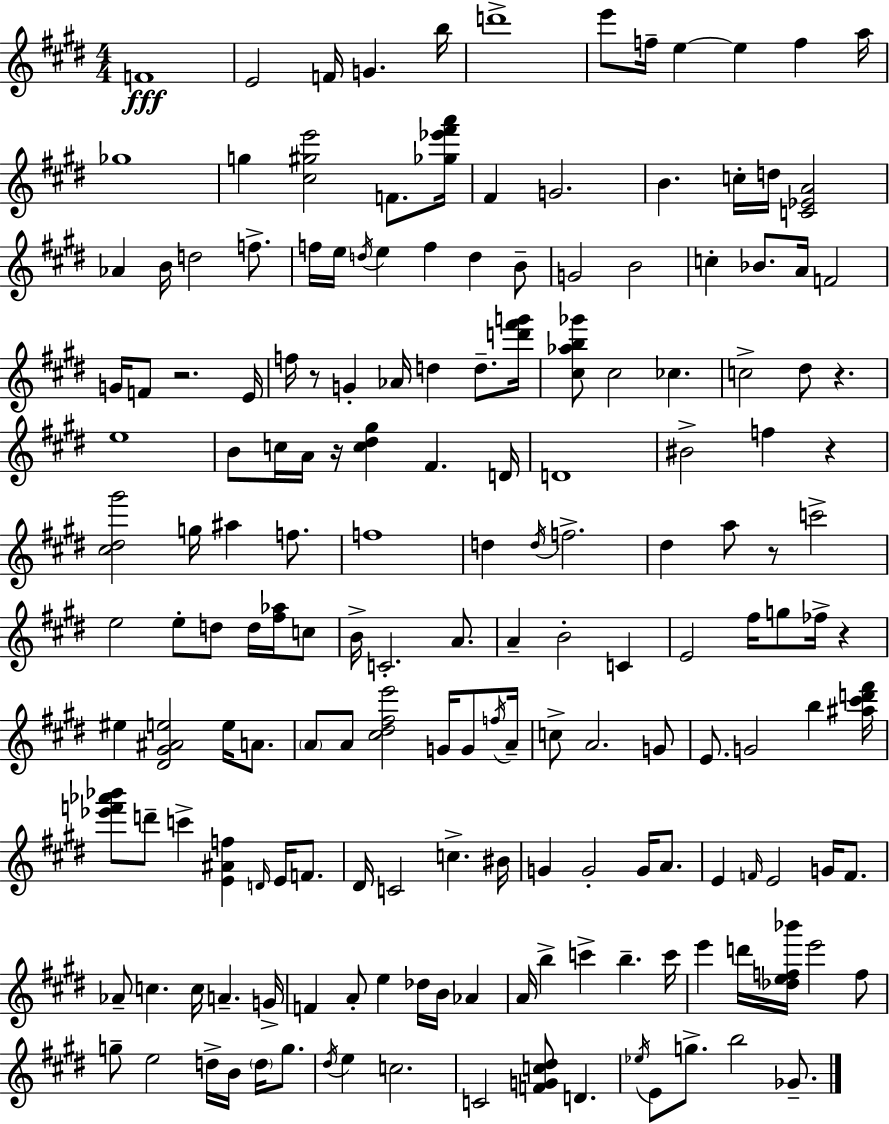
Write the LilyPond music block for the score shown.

{
  \clef treble
  \numericTimeSignature
  \time 4/4
  \key e \major
  f'1\fff | e'2 f'16 g'4. b''16 | d'''1-> | e'''8 f''16-- e''4~ e''4 f''4 a''16 | \break ges''1 | g''4 <cis'' gis'' e'''>2 f'8. <ges'' ees''' fis''' a'''>16 | fis'4 g'2. | b'4. c''16-. d''16 <c' ees' a'>2 | \break aes'4 b'16 d''2 f''8.-> | f''16 e''16 \acciaccatura { d''16 } e''4 f''4 d''4 b'8-- | g'2 b'2 | c''4-. bes'8. a'16 f'2 | \break g'16 f'8 r2. e'16 | f''16 r8 g'4-. aes'16 d''4 d''8.-- <d''' fis''' g'''>16 | <cis'' aes'' b'' ges'''>8 cis''2 ces''4. | c''2-> dis''8 r4. | \break e''1 | b'8 c''16 a'16 r16 <c'' dis'' gis''>4 fis'4. d'16 | d'1 | bis'2-> f''4 r4 | \break <cis'' dis'' gis'''>2 g''16 ais''4 f''8. | f''1 | d''4 \acciaccatura { d''16 } f''2.-> | dis''4 a''8 r8 c'''2-> | \break e''2 e''8-. d''8 d''16 <fis'' aes''>16 c''8 | b'16-> c'2.-. a'8. | a'4-- b'2-. c'4 | e'2 fis''16 g''8 fes''16-> r4 | \break eis''4 <dis' gis' ais' e''>2 e''16 a'8. | \parenthesize a'8 a'8 <cis'' dis'' fis'' e'''>2 g'16 g'8 \acciaccatura { f''16 } a'16-- | c''8-> a'2. g'8 | e'8. g'2 b''4 <ais'' cis''' d''' fis'''>16 | \break <ees''' f''' aes''' bes'''>8 d'''8-- c'''4-> <e' ais' f''>4 \grace { d'16 } e'16 f'8. | dis'16 c'2 c''4.-> bis'16 | g'4 g'2-. g'16 a'8. | e'4 \grace { f'16 } e'2 g'16 f'8. | \break aes'8-- c''4. c''16 a'4.-- g'16-> | f'4 a'8-. e''4 des''16 b'16 aes'4 | a'16 b''4-> c'''4-> b''4.-- c'''16 | e'''4 d'''16 <des'' e'' f'' bes'''>16 e'''2 f''8 | \break g''8-- e''2 d''16-> b'16 \parenthesize d''16 g''8. | \acciaccatura { dis''16 } e''4 c''2. | c'2 <f' g' c'' dis''>8 d'4. | \acciaccatura { ees''16 } e'8 g''8.-> b''2 ges'8.-- | \break \bar "|."
}